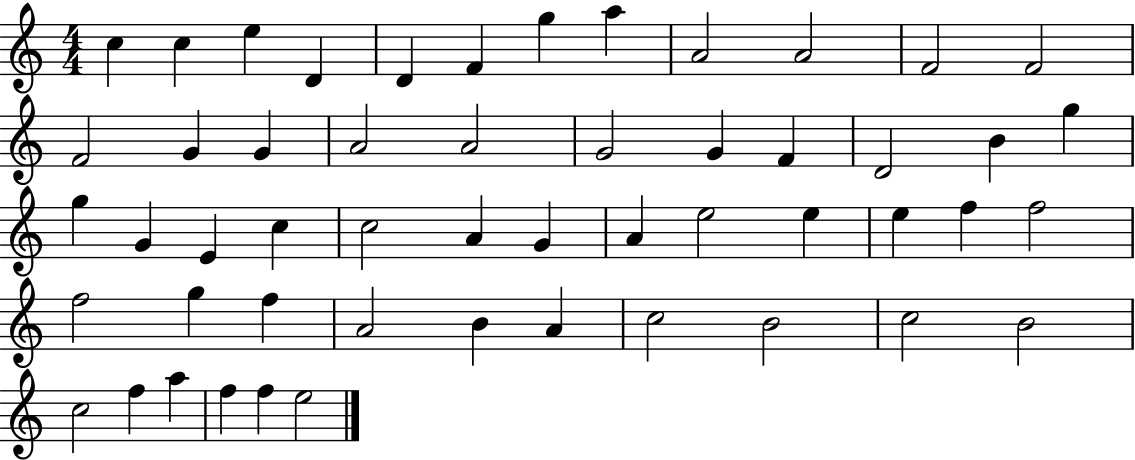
{
  \clef treble
  \numericTimeSignature
  \time 4/4
  \key c \major
  c''4 c''4 e''4 d'4 | d'4 f'4 g''4 a''4 | a'2 a'2 | f'2 f'2 | \break f'2 g'4 g'4 | a'2 a'2 | g'2 g'4 f'4 | d'2 b'4 g''4 | \break g''4 g'4 e'4 c''4 | c''2 a'4 g'4 | a'4 e''2 e''4 | e''4 f''4 f''2 | \break f''2 g''4 f''4 | a'2 b'4 a'4 | c''2 b'2 | c''2 b'2 | \break c''2 f''4 a''4 | f''4 f''4 e''2 | \bar "|."
}